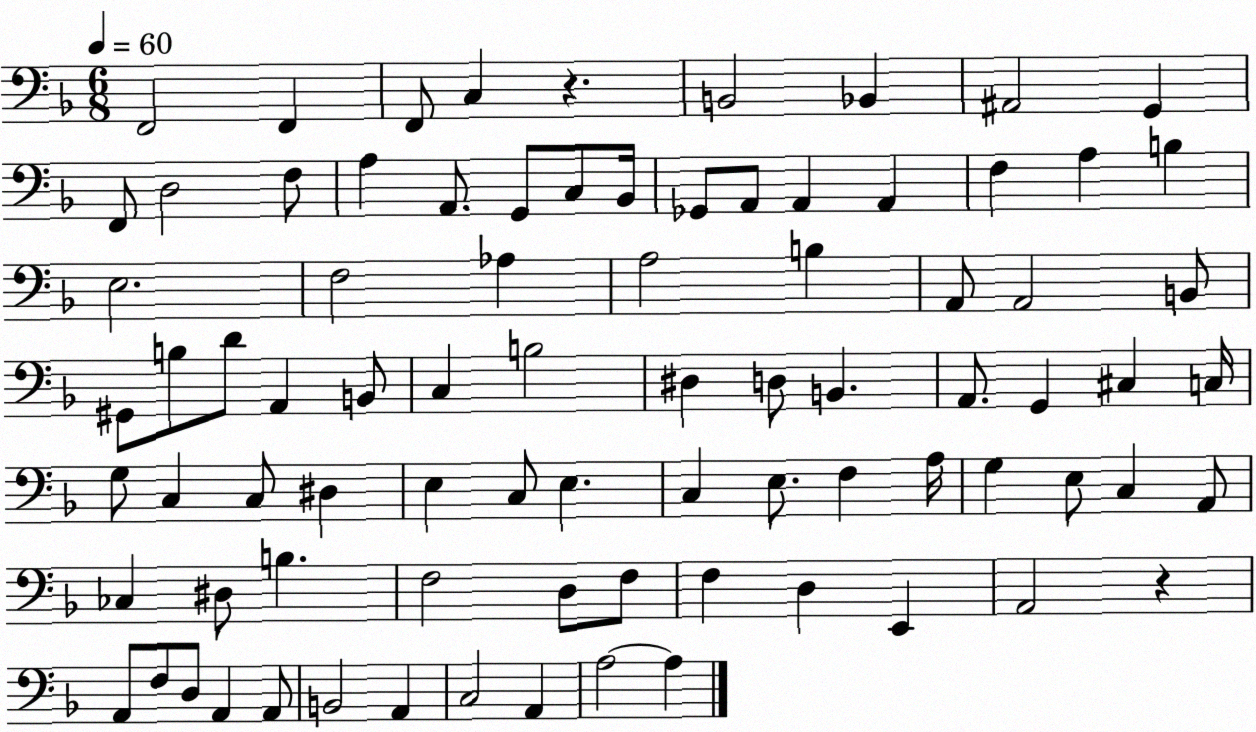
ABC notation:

X:1
T:
M:6/8
L:1/8
Q:1/4=60
K:F clef=bass
F,,4 F,,2 | F,, C,2 z3 | =B,,4 _B,,2 | ^A,,4 G,,2 |
F,, D,4 F, | A,2 A,,3/2 G,, C, B,,/2 | _G,, A,, A,,2 A,,2 | F,2 A,2 =B,2 |
E,6 | F,4 _A,2 | A,4 =B,2 | A,, A,,4 =B,, |
^G,, =B, D A,,2 =B,, | C,2 =B,4 | ^D,2 =D, =B,,3 | A,,3/2 G,,2 ^C,2 =C,/2 |
G, C,2 C, ^D,2 | E,2 C, E,3 | C,2 E,3/2 F,2 A,/2 | G,2 E, C,2 A,, |
_C,2 ^D, =B,3 | F,4 D, F, | F,2 D,2 E,,2 | A,,4 z2 |
A,, F, D, A,,2 A,, | =B,,4 A,,2 | C,4 A,,2 | A,4- A,2 |]